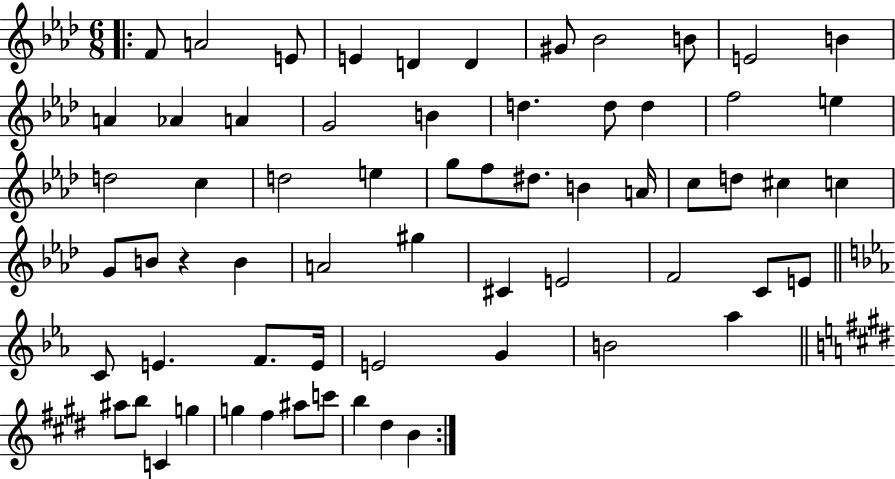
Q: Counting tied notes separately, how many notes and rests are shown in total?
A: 64